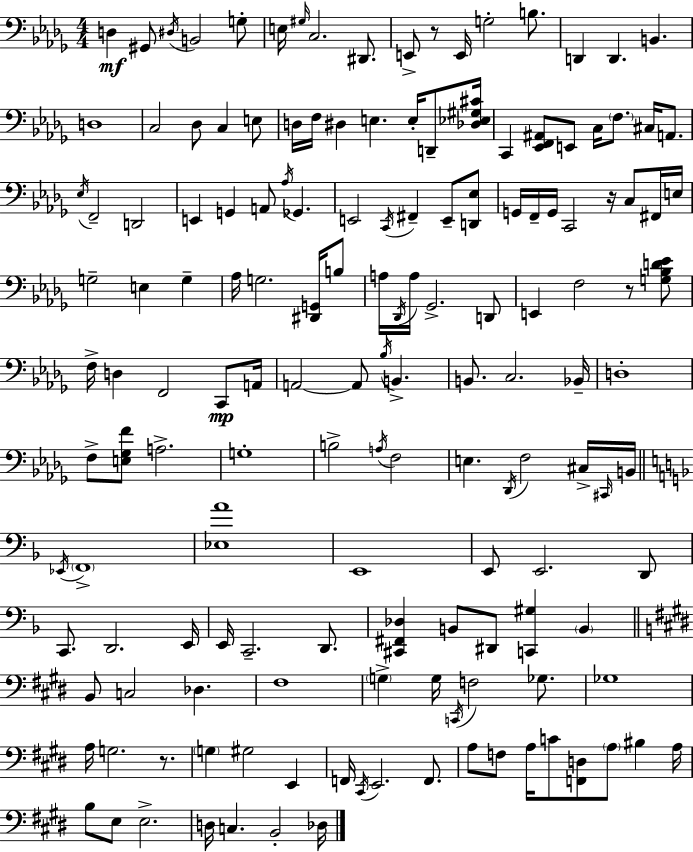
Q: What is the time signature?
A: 4/4